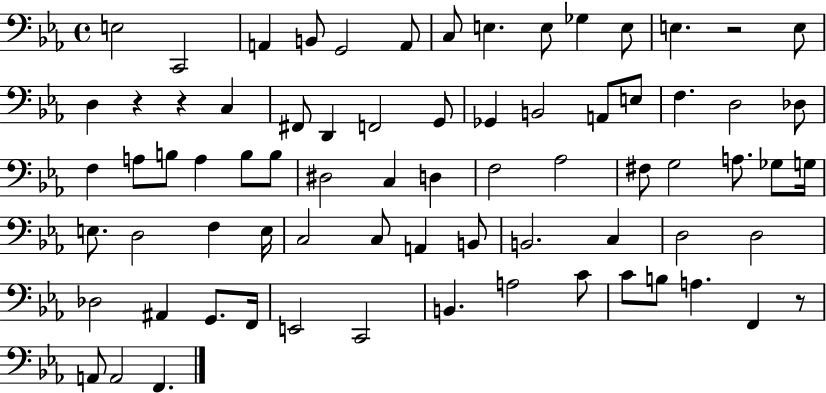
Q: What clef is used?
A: bass